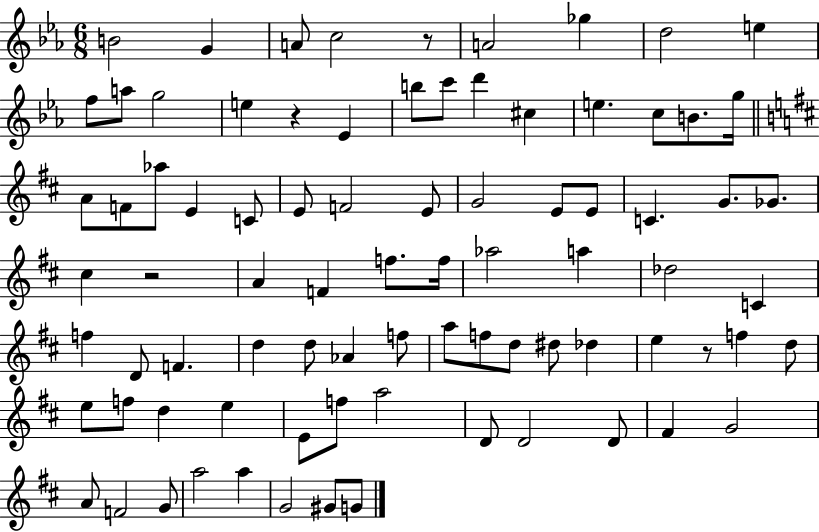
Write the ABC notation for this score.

X:1
T:
M:6/8
L:1/8
K:Eb
=B4 G2 | =A c4 z | =A4 _g2 | d4 =e2 |
f =a g4 | =e2 z2 _E2 | =b c' d'2 ^c2 | =e3 c =B3/2 g/2 ||
K:Bm
A =F _a E2 =C | E =F4 E | G4 E E | =C3 G3/2 _G3/2 |
c2 z4 | A2 =F2 =f3/2 =f/2 | _a4 =a2 | _d4 =C2 |
=f2 D =F3 | d2 d _A2 =f | a =f d ^d _d2 | e2 z =f2 d |
e =f d2 e2 | E =f a4 | D D4 D | F2 G4 |
A =F4 G | a4 a2 | G4 ^G =G |]